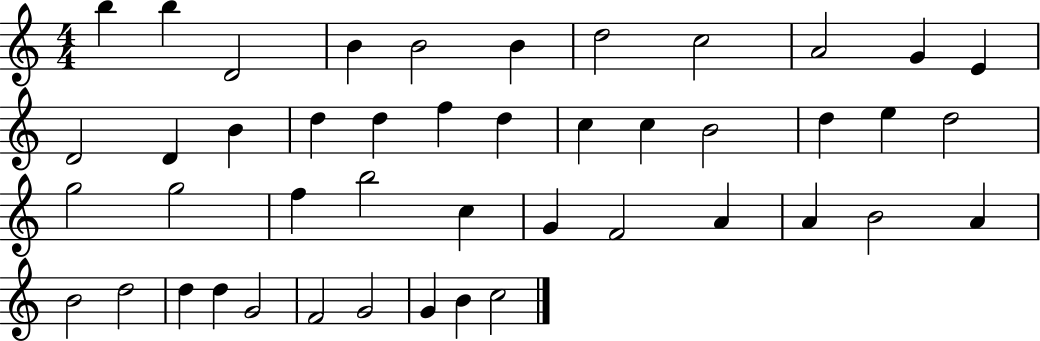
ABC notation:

X:1
T:
M:4/4
L:1/8
K:C
b2 b2 D4 | B2 B4 B2 | d4 c4 | A4 G2 E2 |
D4 D2 B2 | d2 d2 f2 d2 | c2 c2 B4 | d2 e2 d4 |
g4 g4 | f2 b4 c2 | G2 F4 A2 | A2 B4 A2 |
B4 d4 | d2 d2 G4 | F4 G4 | G2 B2 c4 |]